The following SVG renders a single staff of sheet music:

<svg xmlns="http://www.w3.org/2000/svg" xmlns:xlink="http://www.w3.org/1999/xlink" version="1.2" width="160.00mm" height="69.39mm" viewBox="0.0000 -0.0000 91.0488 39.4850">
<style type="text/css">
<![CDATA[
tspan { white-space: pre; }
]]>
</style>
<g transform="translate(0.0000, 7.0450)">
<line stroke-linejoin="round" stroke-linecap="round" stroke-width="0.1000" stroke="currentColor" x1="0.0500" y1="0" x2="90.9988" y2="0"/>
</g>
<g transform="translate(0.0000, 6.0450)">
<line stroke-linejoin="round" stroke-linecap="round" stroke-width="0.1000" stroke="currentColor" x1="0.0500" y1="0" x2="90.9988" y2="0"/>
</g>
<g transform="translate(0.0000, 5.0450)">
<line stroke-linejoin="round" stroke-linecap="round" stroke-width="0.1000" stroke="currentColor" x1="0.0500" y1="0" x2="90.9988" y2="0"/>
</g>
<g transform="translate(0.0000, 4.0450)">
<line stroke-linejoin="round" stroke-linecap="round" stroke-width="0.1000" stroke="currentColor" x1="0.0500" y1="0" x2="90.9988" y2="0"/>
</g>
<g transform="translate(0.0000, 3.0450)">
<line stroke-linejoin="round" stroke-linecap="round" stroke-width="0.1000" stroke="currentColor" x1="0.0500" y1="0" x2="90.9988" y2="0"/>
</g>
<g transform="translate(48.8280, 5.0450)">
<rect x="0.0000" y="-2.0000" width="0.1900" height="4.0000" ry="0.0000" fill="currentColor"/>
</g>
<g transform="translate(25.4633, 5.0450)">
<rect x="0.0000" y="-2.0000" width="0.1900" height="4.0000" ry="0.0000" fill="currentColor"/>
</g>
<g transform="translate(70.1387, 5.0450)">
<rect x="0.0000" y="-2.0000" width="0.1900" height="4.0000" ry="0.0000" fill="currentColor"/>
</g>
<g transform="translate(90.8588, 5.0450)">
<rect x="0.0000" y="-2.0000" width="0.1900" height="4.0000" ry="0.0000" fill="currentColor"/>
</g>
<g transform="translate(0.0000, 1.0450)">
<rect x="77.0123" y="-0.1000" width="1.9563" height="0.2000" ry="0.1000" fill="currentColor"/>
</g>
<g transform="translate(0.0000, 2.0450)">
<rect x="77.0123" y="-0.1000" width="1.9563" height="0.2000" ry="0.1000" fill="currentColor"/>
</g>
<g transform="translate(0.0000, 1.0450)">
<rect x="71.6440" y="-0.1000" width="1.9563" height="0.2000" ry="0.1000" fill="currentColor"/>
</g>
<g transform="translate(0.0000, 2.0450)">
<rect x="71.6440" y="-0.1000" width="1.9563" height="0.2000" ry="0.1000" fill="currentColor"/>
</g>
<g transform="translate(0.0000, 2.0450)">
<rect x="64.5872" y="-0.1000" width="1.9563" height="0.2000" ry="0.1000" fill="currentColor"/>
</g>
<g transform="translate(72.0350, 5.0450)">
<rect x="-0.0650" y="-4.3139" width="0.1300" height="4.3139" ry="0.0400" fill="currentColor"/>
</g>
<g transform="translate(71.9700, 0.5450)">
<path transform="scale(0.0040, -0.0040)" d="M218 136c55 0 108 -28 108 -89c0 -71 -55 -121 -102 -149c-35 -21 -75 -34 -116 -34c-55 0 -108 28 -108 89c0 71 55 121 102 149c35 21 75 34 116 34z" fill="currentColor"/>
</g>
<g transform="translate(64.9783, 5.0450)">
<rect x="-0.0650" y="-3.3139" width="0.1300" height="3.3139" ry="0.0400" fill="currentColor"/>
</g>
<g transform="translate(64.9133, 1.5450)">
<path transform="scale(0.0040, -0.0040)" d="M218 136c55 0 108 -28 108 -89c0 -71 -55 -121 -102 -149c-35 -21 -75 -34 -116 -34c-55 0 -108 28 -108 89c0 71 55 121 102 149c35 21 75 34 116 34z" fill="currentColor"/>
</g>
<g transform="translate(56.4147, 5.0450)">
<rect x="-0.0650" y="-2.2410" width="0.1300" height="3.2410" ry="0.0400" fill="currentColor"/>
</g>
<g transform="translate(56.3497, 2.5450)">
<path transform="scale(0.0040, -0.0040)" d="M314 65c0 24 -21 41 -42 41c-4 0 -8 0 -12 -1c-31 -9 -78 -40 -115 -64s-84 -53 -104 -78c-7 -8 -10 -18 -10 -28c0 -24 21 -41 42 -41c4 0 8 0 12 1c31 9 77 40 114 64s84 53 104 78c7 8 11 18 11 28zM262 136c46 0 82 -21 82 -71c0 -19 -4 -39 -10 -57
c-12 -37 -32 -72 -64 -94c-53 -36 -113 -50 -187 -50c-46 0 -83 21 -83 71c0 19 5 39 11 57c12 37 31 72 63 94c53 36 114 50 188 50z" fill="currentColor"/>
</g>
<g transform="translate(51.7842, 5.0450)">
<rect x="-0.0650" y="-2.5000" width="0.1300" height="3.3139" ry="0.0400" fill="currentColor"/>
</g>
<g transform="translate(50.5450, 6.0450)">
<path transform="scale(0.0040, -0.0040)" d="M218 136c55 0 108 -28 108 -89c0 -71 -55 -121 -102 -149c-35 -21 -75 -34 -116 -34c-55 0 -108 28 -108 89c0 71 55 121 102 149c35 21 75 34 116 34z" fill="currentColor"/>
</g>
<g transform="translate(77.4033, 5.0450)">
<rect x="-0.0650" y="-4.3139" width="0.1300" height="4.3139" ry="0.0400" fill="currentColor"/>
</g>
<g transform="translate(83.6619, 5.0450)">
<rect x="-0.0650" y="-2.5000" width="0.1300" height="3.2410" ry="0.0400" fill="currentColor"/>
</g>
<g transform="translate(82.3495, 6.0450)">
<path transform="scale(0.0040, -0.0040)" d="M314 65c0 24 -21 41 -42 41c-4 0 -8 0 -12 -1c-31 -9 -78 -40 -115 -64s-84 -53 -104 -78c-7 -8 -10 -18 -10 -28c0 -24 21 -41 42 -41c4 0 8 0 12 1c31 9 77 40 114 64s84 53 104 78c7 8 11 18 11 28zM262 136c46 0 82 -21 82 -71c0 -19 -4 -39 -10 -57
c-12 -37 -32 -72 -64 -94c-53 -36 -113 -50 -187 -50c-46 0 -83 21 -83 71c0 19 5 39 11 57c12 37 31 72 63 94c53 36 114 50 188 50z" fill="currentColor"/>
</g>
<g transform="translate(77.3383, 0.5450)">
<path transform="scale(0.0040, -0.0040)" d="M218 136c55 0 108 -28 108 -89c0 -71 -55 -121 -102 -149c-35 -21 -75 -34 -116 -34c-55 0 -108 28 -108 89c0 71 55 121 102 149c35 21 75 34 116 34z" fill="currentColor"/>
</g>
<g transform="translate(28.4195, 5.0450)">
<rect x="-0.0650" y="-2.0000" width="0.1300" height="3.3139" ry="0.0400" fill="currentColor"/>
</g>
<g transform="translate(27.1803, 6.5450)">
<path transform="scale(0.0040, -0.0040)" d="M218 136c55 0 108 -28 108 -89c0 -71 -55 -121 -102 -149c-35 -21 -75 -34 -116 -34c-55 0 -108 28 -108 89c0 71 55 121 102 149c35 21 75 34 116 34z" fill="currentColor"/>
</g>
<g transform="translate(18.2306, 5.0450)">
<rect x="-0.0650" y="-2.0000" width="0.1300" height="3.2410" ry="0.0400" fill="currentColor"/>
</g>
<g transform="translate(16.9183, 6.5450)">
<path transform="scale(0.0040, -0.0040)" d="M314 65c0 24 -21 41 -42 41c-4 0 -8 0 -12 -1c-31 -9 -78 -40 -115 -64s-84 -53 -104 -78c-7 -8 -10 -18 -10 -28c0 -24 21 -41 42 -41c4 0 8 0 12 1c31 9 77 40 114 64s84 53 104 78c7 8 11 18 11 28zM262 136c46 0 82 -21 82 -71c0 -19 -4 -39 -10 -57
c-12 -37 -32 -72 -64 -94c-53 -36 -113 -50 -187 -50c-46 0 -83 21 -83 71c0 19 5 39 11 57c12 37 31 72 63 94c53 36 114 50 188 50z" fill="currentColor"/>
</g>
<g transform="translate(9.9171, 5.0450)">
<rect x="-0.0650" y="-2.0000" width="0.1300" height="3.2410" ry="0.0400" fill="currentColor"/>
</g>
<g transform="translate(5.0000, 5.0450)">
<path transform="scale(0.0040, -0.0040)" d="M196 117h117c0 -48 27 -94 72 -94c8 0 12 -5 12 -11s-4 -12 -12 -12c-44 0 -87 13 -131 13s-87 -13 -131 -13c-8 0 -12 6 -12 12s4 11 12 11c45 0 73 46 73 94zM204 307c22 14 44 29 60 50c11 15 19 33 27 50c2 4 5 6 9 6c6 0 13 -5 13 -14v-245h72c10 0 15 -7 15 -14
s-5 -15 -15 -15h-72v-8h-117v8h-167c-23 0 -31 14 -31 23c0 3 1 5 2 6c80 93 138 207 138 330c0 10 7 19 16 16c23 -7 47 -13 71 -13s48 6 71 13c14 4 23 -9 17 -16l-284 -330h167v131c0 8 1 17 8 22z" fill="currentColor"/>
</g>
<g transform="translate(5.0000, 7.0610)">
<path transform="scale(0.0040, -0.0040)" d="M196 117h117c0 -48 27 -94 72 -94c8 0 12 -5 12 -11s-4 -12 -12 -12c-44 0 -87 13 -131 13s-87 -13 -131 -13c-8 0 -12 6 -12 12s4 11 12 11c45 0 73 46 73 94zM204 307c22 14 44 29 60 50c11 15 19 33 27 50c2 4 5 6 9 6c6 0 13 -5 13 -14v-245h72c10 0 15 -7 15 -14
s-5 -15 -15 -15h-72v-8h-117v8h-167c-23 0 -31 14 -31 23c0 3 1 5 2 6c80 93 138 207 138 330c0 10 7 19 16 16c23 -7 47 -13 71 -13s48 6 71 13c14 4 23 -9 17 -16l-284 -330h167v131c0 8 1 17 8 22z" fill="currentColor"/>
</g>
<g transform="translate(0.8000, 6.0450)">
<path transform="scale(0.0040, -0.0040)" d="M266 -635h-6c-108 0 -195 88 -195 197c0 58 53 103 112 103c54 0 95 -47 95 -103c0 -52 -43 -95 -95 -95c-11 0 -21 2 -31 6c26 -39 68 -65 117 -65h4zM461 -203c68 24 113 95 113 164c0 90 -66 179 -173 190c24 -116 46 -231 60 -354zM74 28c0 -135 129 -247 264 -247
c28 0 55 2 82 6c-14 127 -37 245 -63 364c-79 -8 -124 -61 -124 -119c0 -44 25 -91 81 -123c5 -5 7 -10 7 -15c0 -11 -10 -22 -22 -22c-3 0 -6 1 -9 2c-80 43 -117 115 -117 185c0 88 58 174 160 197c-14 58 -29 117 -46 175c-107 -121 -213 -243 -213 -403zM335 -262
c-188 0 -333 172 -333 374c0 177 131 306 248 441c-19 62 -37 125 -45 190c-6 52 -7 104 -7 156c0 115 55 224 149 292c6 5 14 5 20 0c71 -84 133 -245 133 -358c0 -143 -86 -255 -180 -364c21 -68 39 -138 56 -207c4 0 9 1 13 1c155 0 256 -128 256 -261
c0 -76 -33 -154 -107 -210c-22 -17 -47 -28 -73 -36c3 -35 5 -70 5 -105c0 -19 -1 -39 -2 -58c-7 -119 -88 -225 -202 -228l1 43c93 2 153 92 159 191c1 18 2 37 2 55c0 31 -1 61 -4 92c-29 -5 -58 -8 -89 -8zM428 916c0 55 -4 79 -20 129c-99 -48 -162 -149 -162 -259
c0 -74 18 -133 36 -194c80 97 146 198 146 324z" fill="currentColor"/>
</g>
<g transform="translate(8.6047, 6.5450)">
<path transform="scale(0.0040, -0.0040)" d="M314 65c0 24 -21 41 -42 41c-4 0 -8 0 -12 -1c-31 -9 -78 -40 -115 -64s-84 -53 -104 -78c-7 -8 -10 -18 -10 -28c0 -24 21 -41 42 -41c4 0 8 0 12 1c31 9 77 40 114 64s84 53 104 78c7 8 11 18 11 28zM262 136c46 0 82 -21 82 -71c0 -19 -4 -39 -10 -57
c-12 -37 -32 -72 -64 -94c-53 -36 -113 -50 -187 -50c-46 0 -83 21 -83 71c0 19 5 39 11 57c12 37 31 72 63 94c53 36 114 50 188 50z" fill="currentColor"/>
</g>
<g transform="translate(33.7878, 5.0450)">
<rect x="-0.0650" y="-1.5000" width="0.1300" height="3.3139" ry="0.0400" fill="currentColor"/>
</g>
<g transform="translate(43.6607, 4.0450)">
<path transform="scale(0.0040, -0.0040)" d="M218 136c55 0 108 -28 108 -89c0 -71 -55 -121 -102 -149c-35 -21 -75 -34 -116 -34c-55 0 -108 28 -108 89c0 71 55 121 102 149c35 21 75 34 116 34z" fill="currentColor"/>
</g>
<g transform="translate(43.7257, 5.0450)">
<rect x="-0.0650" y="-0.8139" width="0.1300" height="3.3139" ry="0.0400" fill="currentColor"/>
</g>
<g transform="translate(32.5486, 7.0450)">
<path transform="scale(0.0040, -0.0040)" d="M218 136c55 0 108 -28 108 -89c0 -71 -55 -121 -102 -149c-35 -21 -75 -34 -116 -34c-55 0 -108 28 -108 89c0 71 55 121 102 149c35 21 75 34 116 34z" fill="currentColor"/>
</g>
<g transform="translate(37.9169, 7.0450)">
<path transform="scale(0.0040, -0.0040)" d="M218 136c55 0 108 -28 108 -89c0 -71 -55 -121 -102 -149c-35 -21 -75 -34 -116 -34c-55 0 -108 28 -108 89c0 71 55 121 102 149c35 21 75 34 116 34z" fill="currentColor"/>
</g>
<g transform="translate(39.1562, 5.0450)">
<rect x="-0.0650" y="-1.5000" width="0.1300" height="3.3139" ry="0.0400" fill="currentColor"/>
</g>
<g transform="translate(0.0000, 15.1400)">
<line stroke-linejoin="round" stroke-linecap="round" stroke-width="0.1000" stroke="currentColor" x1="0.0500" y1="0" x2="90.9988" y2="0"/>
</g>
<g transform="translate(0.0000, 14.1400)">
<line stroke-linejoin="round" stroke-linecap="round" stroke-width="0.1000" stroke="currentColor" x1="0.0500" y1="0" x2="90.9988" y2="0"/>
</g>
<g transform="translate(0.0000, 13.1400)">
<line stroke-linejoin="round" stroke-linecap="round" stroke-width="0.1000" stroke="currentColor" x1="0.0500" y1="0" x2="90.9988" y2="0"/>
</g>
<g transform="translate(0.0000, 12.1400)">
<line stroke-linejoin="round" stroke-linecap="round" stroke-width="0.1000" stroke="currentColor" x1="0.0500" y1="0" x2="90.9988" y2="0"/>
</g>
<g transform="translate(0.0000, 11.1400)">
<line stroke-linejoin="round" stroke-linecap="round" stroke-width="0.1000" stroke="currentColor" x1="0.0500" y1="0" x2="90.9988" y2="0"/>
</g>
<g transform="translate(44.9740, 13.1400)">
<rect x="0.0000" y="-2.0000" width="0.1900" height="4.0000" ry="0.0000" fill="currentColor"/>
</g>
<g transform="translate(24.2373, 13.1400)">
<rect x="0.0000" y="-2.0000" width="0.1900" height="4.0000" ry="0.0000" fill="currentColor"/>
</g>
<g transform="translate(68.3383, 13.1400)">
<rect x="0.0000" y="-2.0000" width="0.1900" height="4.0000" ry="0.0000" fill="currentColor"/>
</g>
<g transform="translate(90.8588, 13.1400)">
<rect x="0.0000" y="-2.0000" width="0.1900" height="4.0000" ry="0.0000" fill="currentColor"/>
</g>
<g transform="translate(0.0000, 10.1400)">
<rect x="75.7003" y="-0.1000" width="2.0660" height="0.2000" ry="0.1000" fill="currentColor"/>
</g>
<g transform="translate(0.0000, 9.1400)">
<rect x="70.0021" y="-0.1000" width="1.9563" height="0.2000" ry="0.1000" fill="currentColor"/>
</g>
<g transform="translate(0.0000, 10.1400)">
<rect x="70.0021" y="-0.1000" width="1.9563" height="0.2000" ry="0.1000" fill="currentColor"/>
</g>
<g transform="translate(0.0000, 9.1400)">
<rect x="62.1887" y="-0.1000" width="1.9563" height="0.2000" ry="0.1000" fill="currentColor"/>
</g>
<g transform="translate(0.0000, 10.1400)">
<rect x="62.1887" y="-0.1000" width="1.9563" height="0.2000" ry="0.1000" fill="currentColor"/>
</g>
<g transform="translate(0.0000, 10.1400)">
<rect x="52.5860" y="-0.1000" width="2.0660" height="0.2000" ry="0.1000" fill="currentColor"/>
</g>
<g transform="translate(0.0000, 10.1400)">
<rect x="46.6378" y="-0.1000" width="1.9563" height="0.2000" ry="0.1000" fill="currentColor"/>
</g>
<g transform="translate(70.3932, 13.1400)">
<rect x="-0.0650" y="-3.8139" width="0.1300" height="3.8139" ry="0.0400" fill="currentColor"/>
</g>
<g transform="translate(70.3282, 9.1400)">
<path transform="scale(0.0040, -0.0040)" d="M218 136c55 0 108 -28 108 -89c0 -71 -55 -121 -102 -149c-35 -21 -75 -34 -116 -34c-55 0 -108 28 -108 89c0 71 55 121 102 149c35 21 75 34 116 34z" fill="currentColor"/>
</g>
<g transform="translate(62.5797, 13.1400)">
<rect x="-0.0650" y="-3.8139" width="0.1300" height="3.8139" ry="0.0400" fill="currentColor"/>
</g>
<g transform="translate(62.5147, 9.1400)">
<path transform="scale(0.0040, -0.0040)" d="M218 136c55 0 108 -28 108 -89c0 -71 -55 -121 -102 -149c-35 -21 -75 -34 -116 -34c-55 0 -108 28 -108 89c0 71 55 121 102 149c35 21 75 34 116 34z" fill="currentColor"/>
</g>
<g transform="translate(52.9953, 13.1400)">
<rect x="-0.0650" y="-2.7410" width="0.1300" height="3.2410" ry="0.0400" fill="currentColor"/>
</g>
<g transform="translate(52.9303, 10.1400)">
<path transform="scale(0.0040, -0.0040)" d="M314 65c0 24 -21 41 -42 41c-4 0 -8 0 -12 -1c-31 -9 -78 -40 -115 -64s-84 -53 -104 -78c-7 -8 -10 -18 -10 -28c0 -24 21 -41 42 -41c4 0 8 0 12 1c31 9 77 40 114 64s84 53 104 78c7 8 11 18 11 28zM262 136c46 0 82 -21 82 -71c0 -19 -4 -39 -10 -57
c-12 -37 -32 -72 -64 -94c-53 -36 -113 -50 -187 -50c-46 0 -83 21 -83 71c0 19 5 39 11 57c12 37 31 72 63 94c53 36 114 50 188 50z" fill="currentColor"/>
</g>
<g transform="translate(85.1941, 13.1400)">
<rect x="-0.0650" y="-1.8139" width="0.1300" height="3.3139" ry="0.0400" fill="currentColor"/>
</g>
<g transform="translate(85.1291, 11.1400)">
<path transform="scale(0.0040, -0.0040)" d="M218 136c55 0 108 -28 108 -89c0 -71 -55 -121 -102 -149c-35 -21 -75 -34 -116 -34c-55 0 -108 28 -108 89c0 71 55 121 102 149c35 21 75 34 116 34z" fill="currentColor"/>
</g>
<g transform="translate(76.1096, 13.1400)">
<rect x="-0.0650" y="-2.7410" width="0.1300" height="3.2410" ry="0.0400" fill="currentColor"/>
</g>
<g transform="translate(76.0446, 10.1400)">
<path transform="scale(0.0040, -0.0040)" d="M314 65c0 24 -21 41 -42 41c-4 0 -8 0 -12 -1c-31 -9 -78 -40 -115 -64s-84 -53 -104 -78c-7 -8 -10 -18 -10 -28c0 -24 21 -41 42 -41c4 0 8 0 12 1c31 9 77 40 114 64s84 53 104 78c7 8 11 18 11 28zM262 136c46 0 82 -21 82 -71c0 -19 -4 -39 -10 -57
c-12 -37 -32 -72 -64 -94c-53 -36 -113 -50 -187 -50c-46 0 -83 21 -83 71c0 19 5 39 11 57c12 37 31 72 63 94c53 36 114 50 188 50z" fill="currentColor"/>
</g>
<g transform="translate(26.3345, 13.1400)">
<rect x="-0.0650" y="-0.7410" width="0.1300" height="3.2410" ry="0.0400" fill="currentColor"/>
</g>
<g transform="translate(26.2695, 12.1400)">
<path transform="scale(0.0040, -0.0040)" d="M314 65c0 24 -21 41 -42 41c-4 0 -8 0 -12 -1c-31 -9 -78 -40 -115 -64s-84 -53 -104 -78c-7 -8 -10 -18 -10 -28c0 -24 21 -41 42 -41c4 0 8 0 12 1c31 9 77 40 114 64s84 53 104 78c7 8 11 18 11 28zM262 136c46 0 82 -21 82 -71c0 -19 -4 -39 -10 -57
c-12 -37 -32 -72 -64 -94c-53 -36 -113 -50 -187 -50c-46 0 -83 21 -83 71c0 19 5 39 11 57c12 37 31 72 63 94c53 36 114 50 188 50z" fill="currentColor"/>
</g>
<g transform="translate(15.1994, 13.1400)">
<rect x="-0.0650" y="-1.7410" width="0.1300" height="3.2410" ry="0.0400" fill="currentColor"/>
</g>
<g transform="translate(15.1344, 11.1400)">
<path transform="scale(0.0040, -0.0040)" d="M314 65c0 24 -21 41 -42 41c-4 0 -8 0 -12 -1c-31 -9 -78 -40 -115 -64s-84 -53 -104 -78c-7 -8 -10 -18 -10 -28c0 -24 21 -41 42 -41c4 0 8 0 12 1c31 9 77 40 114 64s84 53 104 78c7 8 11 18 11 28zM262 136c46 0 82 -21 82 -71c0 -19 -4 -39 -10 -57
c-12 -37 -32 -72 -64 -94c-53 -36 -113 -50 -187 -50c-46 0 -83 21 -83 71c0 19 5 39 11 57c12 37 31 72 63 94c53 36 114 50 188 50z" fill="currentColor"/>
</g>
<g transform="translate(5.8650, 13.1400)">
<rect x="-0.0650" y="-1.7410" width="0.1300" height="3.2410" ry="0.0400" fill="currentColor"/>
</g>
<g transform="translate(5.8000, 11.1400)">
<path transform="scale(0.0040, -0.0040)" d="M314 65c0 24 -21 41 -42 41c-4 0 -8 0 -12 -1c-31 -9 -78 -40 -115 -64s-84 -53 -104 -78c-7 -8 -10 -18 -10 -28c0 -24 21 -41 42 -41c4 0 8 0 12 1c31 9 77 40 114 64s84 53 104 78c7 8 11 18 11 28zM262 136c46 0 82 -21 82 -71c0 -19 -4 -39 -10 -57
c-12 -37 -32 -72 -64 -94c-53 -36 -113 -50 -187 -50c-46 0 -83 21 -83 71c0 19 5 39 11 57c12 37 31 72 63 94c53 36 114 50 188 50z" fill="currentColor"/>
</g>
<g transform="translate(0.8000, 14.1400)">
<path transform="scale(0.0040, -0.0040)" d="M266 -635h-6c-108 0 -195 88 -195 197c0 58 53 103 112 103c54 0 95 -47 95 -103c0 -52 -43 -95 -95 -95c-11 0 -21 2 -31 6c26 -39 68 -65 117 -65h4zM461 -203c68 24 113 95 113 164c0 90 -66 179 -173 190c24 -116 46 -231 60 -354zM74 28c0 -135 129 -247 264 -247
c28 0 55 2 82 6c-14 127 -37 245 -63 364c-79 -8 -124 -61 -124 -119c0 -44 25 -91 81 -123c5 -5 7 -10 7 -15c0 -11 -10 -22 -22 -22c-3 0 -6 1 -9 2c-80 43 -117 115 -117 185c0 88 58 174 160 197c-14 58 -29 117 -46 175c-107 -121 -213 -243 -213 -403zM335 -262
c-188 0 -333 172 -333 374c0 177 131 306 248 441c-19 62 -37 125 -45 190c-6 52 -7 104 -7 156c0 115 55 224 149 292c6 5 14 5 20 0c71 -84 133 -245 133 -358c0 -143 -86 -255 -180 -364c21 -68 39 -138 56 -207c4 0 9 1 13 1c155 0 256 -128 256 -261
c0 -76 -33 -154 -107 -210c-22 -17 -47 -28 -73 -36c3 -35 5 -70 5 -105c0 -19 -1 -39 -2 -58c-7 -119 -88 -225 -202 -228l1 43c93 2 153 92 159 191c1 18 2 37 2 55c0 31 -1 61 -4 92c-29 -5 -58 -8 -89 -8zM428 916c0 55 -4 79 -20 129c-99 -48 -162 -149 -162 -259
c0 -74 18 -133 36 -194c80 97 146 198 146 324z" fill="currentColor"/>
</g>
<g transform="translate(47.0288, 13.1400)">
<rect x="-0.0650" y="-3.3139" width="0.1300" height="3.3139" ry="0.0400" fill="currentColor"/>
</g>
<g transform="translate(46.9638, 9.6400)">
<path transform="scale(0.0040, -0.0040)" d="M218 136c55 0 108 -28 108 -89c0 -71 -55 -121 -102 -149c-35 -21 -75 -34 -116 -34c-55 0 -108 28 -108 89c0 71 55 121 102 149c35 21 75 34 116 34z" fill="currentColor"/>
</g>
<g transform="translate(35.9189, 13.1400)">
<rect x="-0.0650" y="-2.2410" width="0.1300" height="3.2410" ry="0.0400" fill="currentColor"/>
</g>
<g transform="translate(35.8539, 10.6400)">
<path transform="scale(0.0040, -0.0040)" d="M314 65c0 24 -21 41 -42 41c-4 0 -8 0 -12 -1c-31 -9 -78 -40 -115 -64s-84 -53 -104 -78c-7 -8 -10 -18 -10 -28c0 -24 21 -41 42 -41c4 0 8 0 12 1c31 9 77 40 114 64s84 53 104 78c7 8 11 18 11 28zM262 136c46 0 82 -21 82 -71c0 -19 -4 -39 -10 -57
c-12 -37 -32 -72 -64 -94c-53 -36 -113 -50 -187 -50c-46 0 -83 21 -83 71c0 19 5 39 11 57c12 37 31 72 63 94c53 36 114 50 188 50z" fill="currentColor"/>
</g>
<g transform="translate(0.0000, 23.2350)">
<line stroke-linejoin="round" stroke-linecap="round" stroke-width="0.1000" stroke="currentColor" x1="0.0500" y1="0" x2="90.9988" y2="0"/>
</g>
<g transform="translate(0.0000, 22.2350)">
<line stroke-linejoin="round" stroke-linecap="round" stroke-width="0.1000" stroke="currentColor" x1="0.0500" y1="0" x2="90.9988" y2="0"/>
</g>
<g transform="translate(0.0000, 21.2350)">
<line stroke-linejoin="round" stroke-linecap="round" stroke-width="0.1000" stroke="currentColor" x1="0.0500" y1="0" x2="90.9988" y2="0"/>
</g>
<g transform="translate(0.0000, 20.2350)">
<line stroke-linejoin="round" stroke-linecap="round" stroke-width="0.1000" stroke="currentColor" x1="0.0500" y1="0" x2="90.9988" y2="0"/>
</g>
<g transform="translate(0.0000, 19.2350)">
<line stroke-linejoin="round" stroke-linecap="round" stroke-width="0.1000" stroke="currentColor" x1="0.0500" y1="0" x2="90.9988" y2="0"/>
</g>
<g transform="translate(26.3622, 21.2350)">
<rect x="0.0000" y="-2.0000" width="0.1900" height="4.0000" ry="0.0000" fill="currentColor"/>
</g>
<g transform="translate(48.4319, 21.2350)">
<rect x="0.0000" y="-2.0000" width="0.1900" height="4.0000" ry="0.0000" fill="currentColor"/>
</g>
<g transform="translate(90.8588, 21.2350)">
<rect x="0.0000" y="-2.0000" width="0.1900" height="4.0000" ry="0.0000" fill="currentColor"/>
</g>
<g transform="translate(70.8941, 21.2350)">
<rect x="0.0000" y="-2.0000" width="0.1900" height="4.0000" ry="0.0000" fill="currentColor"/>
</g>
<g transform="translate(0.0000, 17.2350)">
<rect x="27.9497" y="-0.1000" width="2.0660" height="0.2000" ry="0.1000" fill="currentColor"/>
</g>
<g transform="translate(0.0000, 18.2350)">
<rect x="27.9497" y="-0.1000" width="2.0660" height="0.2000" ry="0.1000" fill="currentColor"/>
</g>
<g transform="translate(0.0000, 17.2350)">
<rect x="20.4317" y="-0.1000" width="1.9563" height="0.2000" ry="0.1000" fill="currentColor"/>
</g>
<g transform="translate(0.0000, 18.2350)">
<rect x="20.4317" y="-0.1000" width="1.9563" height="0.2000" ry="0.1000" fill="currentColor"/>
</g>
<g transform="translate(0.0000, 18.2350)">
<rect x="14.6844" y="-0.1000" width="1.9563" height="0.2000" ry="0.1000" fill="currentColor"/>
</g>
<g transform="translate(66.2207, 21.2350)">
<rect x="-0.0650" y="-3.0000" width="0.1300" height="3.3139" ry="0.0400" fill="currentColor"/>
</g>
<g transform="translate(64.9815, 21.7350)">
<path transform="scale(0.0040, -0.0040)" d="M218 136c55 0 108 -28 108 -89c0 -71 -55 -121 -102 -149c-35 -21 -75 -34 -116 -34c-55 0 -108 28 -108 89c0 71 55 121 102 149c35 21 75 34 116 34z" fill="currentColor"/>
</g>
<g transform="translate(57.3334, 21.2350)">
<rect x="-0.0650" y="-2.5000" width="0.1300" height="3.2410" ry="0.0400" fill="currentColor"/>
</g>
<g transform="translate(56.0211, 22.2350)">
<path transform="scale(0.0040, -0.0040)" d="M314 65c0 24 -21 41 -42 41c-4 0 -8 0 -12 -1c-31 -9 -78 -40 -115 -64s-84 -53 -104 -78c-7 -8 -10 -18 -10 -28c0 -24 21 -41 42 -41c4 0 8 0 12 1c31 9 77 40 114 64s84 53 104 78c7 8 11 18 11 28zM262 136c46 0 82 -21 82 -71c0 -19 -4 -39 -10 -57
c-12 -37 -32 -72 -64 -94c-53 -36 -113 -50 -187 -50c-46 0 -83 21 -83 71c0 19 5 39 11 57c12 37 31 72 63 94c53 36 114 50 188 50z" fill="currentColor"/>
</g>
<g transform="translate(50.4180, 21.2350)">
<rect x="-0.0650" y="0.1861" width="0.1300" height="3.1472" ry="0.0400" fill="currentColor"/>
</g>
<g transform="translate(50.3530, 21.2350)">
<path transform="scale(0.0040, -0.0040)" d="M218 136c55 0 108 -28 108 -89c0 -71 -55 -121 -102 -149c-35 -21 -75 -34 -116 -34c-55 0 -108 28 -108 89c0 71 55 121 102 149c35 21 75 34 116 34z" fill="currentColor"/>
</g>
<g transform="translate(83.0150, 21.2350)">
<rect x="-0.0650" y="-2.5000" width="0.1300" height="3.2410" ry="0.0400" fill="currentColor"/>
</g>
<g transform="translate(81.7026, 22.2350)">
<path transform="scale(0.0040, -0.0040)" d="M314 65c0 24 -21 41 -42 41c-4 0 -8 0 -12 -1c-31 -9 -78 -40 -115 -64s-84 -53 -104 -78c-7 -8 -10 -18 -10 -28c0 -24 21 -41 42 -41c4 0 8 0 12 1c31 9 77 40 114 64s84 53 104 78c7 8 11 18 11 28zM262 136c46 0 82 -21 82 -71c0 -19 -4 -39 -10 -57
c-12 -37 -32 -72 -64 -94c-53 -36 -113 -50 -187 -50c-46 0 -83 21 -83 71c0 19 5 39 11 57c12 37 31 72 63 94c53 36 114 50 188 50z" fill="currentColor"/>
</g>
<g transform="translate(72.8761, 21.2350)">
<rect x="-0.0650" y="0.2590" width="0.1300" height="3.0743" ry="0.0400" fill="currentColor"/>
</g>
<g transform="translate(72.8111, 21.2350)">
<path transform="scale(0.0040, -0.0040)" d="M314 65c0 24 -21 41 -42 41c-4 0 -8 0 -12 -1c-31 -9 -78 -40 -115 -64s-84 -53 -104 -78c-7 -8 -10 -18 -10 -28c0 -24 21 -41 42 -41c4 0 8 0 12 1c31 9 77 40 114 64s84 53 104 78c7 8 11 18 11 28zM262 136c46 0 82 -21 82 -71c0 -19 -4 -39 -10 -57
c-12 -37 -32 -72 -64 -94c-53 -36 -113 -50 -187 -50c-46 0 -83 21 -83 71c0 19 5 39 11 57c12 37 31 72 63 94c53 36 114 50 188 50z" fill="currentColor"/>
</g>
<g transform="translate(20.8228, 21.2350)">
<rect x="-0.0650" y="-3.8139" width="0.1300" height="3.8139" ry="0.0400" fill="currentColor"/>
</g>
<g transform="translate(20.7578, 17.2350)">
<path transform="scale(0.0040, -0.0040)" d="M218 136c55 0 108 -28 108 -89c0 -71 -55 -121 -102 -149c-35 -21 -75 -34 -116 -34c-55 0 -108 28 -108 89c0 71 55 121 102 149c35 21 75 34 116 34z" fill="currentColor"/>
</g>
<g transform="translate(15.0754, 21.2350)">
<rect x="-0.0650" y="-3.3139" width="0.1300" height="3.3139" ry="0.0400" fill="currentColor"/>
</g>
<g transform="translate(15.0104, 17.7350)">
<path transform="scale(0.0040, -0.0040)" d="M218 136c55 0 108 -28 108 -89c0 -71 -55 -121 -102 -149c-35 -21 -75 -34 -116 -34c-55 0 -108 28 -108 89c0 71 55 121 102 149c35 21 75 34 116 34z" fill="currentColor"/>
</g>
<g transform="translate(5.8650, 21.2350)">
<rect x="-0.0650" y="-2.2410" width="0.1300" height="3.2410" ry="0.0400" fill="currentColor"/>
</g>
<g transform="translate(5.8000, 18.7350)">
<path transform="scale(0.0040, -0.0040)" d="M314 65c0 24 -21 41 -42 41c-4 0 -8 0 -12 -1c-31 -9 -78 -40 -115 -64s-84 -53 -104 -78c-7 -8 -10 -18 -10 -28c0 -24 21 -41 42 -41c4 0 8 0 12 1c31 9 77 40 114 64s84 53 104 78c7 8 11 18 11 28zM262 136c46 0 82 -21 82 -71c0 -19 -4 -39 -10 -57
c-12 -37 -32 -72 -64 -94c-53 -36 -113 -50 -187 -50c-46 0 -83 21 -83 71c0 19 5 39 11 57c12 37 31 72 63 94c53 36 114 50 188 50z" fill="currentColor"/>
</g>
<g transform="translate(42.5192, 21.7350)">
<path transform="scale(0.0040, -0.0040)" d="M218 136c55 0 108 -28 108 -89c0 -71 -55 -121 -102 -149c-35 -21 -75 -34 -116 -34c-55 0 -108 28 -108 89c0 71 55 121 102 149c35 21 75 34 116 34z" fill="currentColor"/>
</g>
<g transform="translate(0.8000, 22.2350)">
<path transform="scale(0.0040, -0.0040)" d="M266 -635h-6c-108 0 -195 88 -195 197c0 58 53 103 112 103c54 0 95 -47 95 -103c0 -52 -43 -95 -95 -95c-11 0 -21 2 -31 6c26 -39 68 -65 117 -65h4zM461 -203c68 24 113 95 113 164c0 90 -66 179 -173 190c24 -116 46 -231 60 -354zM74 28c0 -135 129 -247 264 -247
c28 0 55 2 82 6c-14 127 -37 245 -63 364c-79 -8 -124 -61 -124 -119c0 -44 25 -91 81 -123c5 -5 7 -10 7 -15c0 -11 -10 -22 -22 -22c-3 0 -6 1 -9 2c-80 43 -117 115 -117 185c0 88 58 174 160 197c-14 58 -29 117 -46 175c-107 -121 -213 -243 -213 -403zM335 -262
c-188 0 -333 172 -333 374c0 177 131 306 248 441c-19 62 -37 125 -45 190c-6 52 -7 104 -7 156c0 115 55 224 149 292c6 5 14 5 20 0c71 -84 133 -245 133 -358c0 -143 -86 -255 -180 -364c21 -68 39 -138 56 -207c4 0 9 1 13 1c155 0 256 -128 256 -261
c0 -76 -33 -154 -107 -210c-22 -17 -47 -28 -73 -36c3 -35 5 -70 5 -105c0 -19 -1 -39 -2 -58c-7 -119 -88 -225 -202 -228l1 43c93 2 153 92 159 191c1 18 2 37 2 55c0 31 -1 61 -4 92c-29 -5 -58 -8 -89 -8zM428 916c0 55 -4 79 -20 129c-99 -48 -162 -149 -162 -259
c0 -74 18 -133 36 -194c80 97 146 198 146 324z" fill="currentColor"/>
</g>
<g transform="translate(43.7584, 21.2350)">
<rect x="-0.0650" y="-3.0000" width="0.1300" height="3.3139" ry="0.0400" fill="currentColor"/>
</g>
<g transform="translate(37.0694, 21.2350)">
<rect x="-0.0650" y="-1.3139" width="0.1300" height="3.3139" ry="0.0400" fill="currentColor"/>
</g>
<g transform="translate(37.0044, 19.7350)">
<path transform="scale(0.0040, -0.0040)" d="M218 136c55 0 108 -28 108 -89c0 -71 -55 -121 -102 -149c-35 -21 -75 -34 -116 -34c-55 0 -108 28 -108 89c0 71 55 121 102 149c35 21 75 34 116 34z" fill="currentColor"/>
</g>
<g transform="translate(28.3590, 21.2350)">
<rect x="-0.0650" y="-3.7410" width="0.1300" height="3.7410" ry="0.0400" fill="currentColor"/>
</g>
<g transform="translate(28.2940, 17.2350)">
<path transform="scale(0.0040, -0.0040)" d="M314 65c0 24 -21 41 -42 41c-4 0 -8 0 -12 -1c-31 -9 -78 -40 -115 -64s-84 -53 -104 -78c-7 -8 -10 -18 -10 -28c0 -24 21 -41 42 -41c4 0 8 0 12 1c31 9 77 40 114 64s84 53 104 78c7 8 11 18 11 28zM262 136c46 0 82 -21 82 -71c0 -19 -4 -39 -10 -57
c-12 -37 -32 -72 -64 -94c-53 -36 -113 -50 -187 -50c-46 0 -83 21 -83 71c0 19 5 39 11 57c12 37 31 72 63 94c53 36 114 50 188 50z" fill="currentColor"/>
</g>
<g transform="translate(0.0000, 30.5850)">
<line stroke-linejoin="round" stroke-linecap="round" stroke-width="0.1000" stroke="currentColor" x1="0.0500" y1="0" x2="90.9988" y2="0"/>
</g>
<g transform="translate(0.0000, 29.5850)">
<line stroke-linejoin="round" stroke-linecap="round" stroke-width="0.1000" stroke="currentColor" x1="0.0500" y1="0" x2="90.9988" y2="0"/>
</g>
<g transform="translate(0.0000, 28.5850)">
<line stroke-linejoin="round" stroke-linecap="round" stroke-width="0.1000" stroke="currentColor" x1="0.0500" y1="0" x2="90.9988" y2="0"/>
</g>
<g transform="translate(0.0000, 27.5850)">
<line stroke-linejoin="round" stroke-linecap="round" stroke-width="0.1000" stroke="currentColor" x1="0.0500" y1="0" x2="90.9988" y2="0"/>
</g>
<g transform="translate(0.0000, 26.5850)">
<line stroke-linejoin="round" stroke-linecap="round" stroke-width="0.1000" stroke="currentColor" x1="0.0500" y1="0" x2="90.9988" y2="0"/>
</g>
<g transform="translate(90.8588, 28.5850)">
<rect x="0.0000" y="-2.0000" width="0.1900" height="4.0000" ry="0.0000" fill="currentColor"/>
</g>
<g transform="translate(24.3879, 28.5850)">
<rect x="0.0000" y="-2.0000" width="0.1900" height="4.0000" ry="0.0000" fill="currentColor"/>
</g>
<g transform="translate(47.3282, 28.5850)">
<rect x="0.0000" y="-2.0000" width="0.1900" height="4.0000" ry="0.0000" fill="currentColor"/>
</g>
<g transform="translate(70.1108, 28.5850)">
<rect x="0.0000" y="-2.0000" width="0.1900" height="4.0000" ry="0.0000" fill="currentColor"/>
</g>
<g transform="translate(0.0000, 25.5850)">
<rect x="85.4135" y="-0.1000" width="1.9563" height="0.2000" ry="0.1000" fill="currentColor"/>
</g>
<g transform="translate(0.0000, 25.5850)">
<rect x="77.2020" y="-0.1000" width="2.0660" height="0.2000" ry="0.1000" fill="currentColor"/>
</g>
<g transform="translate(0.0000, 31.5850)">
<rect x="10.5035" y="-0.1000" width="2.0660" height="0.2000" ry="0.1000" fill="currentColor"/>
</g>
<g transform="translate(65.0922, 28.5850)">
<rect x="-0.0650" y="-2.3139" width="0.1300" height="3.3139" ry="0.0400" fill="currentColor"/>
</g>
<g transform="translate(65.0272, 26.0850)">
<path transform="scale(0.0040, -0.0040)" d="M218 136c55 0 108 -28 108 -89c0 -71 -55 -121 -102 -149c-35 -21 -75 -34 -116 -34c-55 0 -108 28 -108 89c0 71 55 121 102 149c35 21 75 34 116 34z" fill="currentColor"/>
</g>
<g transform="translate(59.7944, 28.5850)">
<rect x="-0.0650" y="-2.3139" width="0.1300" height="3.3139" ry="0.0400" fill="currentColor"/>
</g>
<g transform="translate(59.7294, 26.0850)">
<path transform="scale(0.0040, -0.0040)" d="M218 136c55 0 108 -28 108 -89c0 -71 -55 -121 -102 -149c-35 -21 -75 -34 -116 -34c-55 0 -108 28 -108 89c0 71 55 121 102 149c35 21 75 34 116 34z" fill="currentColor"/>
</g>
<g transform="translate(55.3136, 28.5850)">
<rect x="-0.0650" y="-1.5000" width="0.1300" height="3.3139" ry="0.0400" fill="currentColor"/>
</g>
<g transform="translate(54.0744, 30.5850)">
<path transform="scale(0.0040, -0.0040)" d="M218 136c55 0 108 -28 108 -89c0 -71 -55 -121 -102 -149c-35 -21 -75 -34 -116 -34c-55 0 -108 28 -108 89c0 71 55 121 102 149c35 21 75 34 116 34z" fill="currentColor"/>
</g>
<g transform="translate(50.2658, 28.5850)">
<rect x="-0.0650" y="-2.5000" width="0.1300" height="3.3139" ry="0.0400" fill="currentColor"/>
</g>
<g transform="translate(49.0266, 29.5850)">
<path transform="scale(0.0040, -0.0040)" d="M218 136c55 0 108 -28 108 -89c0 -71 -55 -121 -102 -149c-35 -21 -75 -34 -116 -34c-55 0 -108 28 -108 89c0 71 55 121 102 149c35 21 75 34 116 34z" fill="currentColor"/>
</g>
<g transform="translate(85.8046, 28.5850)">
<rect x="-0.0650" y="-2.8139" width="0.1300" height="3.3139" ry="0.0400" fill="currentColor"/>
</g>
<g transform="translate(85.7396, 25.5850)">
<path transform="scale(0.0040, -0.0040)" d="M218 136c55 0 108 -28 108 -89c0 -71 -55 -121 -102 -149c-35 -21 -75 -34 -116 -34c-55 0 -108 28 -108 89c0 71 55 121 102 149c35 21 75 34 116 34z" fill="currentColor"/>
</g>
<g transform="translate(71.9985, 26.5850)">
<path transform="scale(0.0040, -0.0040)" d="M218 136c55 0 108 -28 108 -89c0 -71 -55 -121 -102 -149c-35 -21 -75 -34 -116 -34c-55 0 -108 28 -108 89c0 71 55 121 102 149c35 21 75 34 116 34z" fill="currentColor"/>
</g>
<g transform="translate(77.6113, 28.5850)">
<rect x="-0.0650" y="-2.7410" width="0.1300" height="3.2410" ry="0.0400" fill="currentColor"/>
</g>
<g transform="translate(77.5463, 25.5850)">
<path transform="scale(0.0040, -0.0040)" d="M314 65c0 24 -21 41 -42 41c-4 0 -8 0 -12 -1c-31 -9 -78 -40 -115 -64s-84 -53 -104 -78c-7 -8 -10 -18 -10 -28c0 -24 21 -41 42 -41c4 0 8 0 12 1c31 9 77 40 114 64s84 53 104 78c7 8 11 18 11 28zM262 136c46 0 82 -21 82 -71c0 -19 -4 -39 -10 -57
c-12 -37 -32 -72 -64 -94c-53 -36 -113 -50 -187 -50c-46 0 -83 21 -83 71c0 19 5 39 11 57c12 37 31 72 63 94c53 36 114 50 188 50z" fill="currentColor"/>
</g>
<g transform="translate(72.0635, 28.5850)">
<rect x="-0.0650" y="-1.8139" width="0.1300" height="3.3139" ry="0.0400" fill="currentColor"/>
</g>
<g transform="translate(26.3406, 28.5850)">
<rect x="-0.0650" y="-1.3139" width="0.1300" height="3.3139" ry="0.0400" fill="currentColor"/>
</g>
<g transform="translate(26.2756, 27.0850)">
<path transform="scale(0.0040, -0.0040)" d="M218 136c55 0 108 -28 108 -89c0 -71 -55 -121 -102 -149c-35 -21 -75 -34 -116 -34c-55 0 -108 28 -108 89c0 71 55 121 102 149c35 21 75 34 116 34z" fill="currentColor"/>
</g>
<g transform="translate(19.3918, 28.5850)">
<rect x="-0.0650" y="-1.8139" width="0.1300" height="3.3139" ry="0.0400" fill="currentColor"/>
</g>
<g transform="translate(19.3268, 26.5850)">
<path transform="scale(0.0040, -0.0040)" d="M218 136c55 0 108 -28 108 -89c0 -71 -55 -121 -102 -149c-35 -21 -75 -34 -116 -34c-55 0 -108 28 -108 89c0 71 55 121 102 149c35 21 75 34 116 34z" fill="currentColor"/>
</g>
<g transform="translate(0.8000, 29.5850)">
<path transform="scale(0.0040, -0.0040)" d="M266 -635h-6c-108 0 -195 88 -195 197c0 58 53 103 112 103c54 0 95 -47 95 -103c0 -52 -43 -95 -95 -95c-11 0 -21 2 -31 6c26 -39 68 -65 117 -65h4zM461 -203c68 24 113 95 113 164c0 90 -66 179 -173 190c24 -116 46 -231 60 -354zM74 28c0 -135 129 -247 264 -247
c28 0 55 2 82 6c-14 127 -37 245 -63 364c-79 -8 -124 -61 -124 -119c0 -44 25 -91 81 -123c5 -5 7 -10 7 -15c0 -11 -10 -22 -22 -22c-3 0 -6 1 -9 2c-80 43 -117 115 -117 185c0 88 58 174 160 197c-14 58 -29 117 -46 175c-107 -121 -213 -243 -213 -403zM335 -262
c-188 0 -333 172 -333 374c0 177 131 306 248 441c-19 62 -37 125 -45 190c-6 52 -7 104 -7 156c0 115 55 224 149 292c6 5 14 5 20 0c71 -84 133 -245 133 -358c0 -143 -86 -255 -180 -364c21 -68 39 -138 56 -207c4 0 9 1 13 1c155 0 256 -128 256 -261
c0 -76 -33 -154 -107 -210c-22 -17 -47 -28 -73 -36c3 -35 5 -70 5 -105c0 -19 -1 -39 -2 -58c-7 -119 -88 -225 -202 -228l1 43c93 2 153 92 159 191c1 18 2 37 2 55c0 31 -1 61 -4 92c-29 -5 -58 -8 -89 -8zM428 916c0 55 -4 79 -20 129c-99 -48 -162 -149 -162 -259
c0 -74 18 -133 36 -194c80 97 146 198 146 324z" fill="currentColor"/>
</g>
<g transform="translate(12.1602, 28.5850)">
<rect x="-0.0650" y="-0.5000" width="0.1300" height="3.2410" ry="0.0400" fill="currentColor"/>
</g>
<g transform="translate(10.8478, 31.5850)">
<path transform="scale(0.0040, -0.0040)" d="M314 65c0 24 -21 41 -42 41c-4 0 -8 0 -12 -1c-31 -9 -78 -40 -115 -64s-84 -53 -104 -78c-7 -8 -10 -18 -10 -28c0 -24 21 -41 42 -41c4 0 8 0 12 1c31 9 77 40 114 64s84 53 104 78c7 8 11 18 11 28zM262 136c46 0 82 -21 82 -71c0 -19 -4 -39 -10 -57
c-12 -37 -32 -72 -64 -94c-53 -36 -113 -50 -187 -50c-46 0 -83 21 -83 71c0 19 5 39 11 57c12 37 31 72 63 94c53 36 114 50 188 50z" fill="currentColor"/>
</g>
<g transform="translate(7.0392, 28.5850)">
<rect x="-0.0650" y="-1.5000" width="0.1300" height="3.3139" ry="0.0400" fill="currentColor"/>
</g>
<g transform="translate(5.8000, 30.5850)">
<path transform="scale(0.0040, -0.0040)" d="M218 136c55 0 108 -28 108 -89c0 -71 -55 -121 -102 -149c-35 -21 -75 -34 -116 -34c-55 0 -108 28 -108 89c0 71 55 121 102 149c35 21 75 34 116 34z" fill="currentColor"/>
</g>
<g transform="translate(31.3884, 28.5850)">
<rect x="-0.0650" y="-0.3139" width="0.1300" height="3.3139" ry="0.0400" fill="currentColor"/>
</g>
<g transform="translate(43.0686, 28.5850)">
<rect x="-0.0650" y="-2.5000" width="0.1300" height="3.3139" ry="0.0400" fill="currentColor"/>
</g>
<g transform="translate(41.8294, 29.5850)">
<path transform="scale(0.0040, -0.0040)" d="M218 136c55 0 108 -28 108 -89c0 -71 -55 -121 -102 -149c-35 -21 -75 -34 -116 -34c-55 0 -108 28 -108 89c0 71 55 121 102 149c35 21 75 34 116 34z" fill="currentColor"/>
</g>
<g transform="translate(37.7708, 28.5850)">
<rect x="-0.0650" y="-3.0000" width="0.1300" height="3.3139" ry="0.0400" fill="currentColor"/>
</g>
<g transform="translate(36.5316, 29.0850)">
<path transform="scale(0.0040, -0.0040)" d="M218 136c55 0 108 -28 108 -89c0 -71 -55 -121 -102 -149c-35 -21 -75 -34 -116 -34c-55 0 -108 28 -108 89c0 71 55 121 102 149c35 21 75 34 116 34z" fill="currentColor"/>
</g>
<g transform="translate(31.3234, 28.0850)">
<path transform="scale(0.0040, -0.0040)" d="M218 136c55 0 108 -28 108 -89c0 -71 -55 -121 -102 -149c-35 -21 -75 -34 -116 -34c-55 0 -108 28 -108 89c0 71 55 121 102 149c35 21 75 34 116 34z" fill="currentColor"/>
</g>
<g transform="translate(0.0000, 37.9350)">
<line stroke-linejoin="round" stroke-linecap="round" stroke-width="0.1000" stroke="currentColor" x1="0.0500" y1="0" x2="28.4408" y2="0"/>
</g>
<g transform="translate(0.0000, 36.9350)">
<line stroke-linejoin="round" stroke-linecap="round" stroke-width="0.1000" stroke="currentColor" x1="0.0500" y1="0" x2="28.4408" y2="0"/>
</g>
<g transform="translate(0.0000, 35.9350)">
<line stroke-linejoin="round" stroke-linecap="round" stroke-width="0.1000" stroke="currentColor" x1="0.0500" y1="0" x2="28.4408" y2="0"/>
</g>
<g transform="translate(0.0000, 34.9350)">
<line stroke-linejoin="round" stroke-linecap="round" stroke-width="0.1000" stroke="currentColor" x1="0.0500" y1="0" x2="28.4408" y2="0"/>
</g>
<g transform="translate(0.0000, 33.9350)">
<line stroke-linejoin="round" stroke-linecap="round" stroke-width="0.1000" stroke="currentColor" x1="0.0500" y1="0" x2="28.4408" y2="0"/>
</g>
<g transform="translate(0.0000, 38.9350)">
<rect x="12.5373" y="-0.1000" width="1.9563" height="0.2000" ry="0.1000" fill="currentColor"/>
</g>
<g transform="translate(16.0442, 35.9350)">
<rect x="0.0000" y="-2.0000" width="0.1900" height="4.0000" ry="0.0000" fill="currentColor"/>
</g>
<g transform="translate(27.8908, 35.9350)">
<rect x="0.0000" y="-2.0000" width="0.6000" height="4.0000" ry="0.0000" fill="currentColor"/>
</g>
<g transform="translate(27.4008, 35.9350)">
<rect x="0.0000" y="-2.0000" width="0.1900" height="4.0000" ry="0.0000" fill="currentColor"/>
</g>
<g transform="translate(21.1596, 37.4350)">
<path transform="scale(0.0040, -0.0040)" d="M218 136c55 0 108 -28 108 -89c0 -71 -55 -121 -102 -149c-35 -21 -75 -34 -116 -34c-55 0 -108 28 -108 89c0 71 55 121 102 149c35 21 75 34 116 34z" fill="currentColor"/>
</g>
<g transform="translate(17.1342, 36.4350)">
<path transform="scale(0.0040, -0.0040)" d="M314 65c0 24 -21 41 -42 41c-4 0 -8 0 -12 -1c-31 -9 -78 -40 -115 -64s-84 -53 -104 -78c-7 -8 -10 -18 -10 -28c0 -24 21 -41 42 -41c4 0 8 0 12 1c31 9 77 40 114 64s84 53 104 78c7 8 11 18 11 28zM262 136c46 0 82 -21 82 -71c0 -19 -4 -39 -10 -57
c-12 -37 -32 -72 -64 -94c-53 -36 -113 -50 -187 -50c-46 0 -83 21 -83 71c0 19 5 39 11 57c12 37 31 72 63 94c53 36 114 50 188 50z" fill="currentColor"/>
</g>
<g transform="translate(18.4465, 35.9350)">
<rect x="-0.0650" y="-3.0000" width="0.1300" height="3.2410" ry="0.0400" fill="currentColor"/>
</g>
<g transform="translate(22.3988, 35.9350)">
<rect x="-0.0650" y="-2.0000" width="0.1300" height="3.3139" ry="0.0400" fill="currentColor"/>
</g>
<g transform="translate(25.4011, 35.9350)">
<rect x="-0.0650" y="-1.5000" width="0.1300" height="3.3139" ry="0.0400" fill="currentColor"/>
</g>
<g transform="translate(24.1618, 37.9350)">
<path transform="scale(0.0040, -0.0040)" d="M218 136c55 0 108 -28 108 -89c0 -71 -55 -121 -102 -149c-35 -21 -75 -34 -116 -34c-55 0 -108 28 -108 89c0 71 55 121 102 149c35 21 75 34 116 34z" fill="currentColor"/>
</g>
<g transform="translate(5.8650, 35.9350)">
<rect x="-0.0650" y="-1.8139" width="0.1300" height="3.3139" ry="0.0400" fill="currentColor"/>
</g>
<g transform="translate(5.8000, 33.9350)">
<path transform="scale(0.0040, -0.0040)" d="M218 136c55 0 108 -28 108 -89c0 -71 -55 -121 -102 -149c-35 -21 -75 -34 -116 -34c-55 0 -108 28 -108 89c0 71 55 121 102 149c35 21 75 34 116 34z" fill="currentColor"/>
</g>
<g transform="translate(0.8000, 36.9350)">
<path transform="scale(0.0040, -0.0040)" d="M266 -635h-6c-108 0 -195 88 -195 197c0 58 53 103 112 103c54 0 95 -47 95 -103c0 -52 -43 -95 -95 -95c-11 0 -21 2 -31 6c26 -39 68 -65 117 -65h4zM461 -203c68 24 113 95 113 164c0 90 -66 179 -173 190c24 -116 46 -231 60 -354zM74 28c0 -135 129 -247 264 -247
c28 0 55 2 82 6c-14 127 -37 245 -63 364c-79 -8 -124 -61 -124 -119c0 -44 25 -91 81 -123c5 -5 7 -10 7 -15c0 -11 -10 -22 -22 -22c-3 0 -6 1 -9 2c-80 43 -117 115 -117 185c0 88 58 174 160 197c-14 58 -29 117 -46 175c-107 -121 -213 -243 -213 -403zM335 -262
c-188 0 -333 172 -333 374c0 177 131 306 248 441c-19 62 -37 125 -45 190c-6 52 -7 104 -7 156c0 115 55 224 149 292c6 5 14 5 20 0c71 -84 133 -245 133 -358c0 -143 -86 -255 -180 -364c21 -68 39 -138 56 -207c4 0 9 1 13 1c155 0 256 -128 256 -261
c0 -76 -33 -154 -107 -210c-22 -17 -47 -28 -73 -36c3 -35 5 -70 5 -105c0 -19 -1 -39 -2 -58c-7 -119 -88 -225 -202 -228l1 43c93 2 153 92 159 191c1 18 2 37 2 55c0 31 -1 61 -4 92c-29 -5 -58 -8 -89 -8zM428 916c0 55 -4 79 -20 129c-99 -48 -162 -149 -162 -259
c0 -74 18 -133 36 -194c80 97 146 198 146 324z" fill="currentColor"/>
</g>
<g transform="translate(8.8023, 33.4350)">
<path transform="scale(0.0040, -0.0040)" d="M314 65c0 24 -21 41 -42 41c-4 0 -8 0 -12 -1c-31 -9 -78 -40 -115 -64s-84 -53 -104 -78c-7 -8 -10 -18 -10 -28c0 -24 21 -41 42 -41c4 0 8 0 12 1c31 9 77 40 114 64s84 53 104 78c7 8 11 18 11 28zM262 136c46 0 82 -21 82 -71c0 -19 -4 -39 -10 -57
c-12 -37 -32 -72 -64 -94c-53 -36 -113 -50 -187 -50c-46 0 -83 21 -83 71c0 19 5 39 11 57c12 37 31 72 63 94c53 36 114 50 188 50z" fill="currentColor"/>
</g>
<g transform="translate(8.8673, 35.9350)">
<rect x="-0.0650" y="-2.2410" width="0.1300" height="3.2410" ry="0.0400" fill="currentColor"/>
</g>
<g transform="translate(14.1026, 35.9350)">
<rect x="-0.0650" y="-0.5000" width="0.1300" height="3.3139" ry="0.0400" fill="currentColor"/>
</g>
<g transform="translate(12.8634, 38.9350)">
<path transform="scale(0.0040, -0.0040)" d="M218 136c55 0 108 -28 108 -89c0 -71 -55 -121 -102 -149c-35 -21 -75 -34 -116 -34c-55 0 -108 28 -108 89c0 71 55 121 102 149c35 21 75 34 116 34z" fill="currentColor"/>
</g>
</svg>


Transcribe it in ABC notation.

X:1
T:
M:4/4
L:1/8
K:C
F4 F4 | F2 E2 E2 d2 | G2 g4 b2 | d'2 d'2 G4 |
f4 f4 | d4 g4 | b2 a4 c'2 | c'2 a4 f2 |
g4 b2 c'2 | c'4 e2 A2 | B2 G4 A2 | B4 G4 |
E2 C4 f2 | e2 c2 A2 G2 | G2 E2 g2 g2 | f2 a4 a2 |
f2 g4 C2 | A4 F2 E2 |]